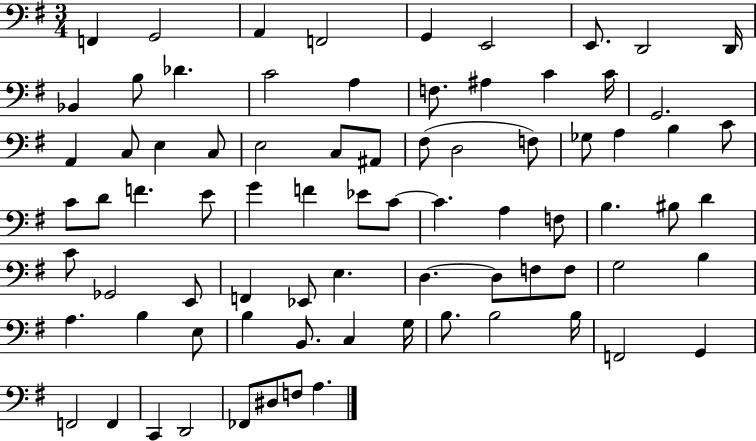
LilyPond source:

{
  \clef bass
  \numericTimeSignature
  \time 3/4
  \key g \major
  f,4 g,2 | a,4 f,2 | g,4 e,2 | e,8. d,2 d,16 | \break bes,4 b8 des'4. | c'2 a4 | f8. ais4 c'4 c'16 | g,2. | \break a,4 c8 e4 c8 | e2 c8 ais,8 | fis8( d2 f8) | ges8 a4 b4 c'8 | \break c'8 d'8 f'4. e'8 | g'4 f'4 ees'8 c'8~ | c'4. a4 f8 | b4. bis8 d'4 | \break c'8 ges,2 e,8 | f,4 ees,8 e4. | d4.~ d8 f8 f8 | g2 b4 | \break a4. b4 e8 | b4 b,8. c4 g16 | b8. b2 b16 | f,2 g,4 | \break f,2 f,4 | c,4 d,2 | fes,8 dis8 f8 a4. | \bar "|."
}